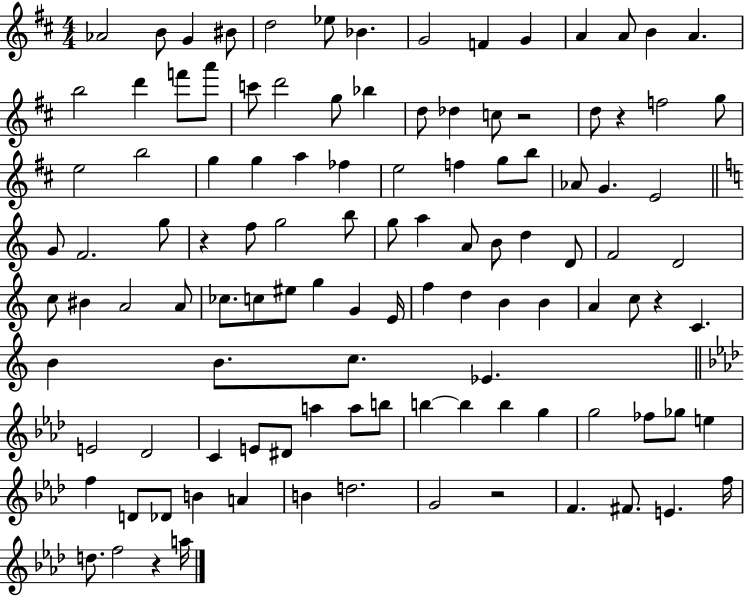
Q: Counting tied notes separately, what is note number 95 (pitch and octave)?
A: Db4